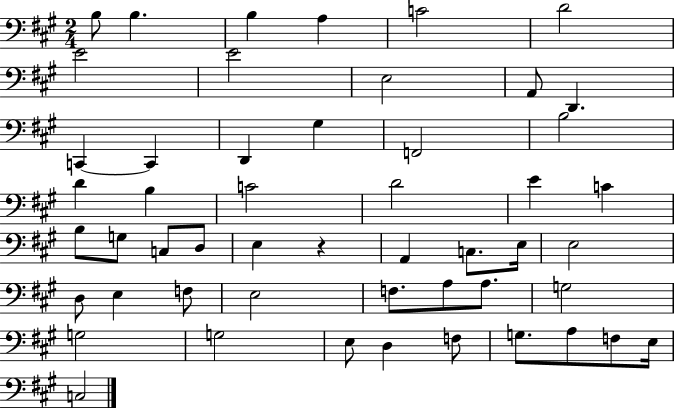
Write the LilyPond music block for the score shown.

{
  \clef bass
  \numericTimeSignature
  \time 2/4
  \key a \major
  b8 b4. | b4 a4 | c'2 | d'2 | \break e'2 | e'2 | e2 | a,8 d,4. | \break c,4~ c,4 | d,4 gis4 | f,2 | b2 | \break d'4 b4 | c'2 | d'2 | e'4 c'4 | \break b8 g8 c8 d8 | e4 r4 | a,4 c8. e16 | e2 | \break d8 e4 f8 | e2 | f8. a8 a8. | g2 | \break g2 | g2 | e8 d4 f8 | g8. a8 f8 e16 | \break c2 | \bar "|."
}